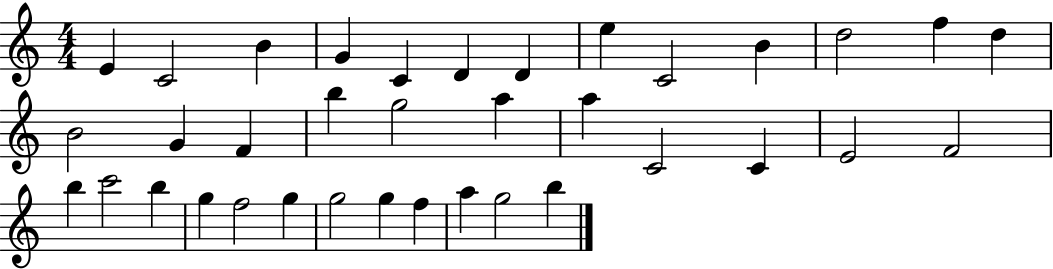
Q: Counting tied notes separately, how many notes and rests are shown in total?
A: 36